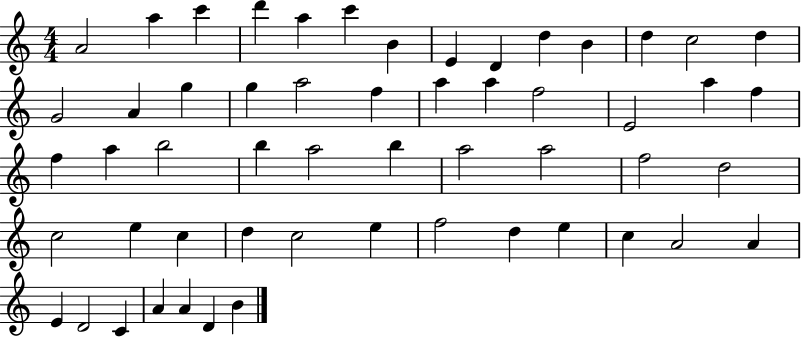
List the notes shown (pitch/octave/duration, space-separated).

A4/h A5/q C6/q D6/q A5/q C6/q B4/q E4/q D4/q D5/q B4/q D5/q C5/h D5/q G4/h A4/q G5/q G5/q A5/h F5/q A5/q A5/q F5/h E4/h A5/q F5/q F5/q A5/q B5/h B5/q A5/h B5/q A5/h A5/h F5/h D5/h C5/h E5/q C5/q D5/q C5/h E5/q F5/h D5/q E5/q C5/q A4/h A4/q E4/q D4/h C4/q A4/q A4/q D4/q B4/q